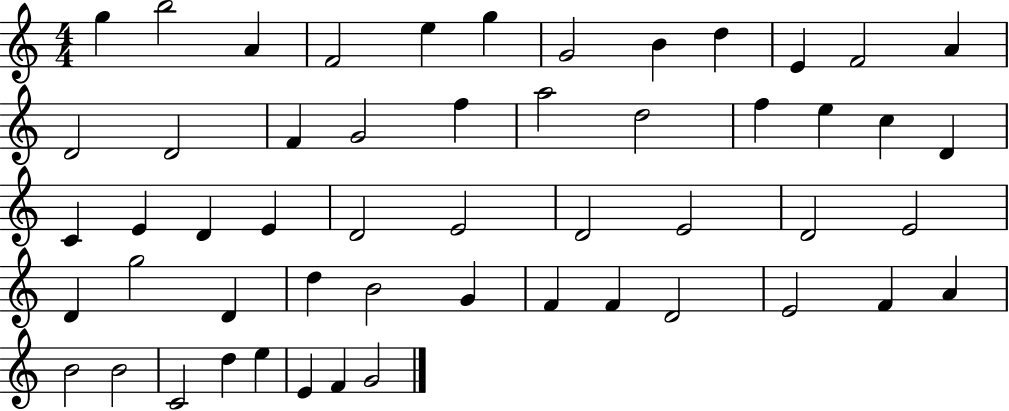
{
  \clef treble
  \numericTimeSignature
  \time 4/4
  \key c \major
  g''4 b''2 a'4 | f'2 e''4 g''4 | g'2 b'4 d''4 | e'4 f'2 a'4 | \break d'2 d'2 | f'4 g'2 f''4 | a''2 d''2 | f''4 e''4 c''4 d'4 | \break c'4 e'4 d'4 e'4 | d'2 e'2 | d'2 e'2 | d'2 e'2 | \break d'4 g''2 d'4 | d''4 b'2 g'4 | f'4 f'4 d'2 | e'2 f'4 a'4 | \break b'2 b'2 | c'2 d''4 e''4 | e'4 f'4 g'2 | \bar "|."
}